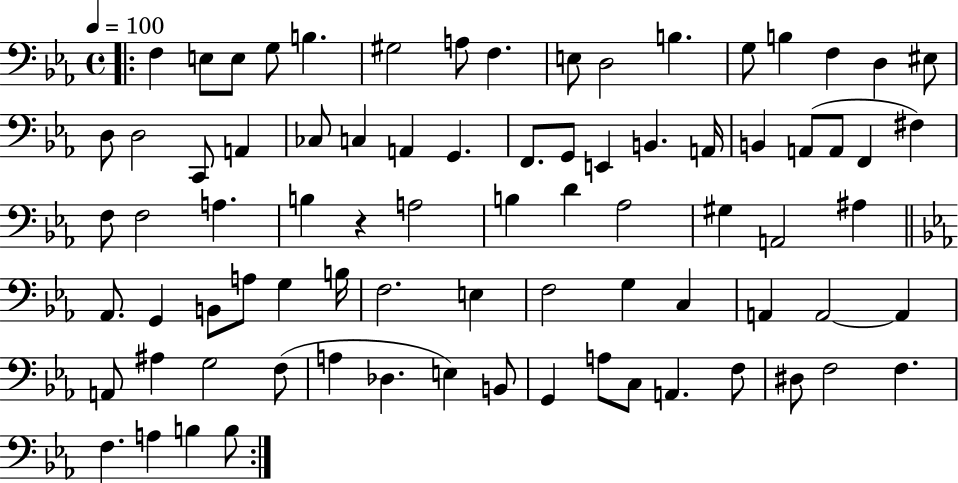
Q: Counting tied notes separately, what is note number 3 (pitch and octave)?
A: E3